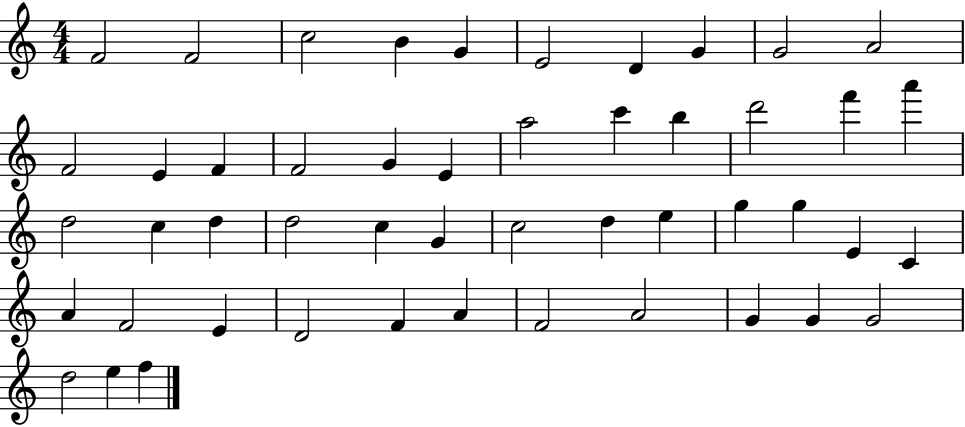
F4/h F4/h C5/h B4/q G4/q E4/h D4/q G4/q G4/h A4/h F4/h E4/q F4/q F4/h G4/q E4/q A5/h C6/q B5/q D6/h F6/q A6/q D5/h C5/q D5/q D5/h C5/q G4/q C5/h D5/q E5/q G5/q G5/q E4/q C4/q A4/q F4/h E4/q D4/h F4/q A4/q F4/h A4/h G4/q G4/q G4/h D5/h E5/q F5/q